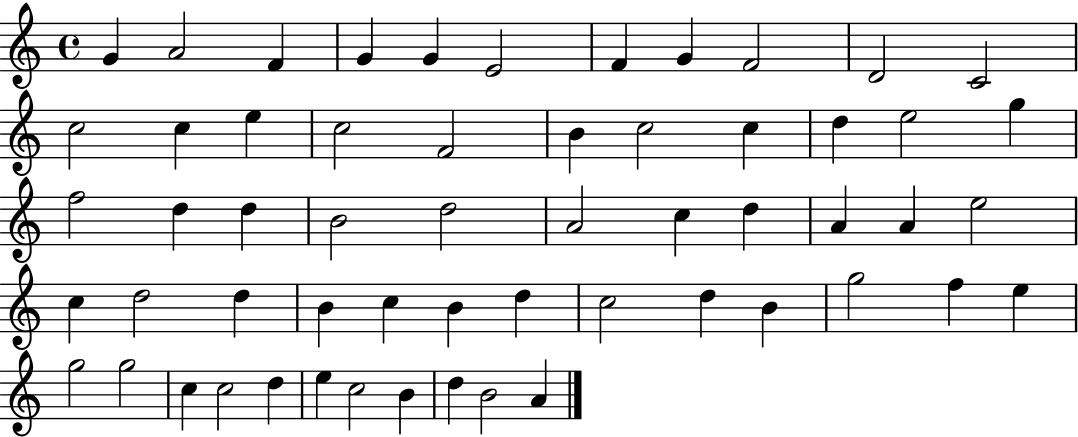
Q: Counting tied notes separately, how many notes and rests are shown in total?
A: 57